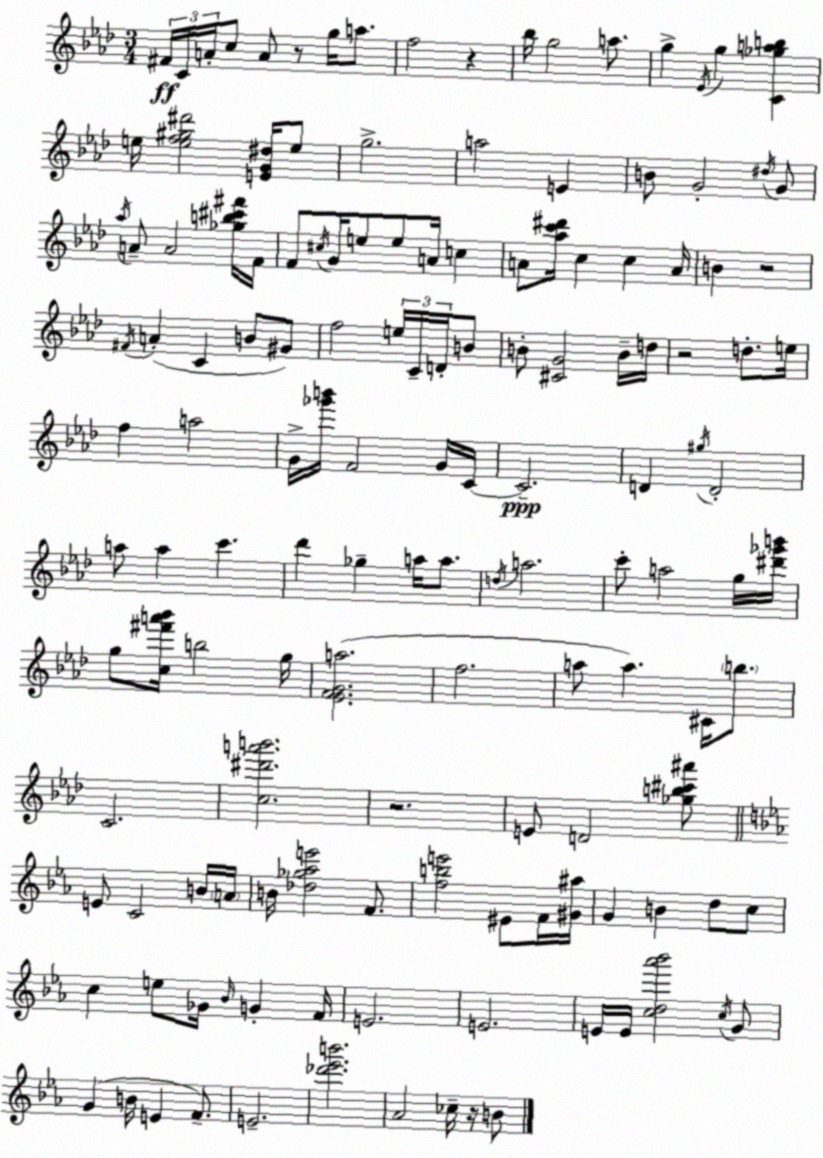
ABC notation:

X:1
T:
M:3/4
L:1/8
K:Ab
(3!ff!^F/2 C/2 .=A/2 c =A z g/2 =a3/2 | f4 z2 | b/2 g4 =a3/2 | !accent!g2 {/E/2} g2 [C_g=a=b]2 |
=e/2 [=ef^g^d']4 [=E=G^d]/2 =e | !accent!g6 | =a4 =E2 | =B .G4 {/^d/2} G |
{/a/2} !tenuto!=A =A4 [_g=b^c'^f']/2 =F/2 | F {/^c/2} G/2 =e =e =A/2 =c2 | =A [_ac'^d']/2 c2 c2 =A/2 | =B2 z4 |
{/^F/2} (.=A2 C2 =B ^G) | f4 (3=e/2 !tenuto!C/2 .=D/2 =B | .=B [^CG]4 !tenuto!=B/2 =d/2 | z4 .=d3/2 =e/2 |
f2 =a4 | !accent!G/2 [_g'=b']/2 F4 =G/2 C/2- | !ppp!!tenuto!C6 | =D2 {/^g/2} .=D4 |
=a =a2 c'3 | d'2 !tenuto!_g2 =a/2 =a3/2 | {/=d/2} =a6 | .c' =a4 g/2 [^d'_g'=b']/2 |
g [c^f'=a'b']/2 =b4 g/2 | ([EFG=a]6 | f6 | =a =a3) ^C/2 =b3/2 |
C6 | [c^d'=a'=b']6 | z6 | =E =D4 [_g=b^c'^a'] ||
K:Cm
=E C4 =B/2 =A/2 | =B/2 [_d_ga=e']4 F3/2 | [f=b=e']4 ^E F/2 [^G^a]/2 | G2 =B2 d c |
c2 =e _G/2 {B/2} .=G2 F/2 | =E6 | =E6 | =E/2 =E/2 [cda'b']4 {/c/2} G |
(G2 =B/2 =E2 !tenuto!F3/2) | !tenuto!=E6 | [_d'e'=b']6 | A4 !tenuto!_c/2 z/2 =B |]